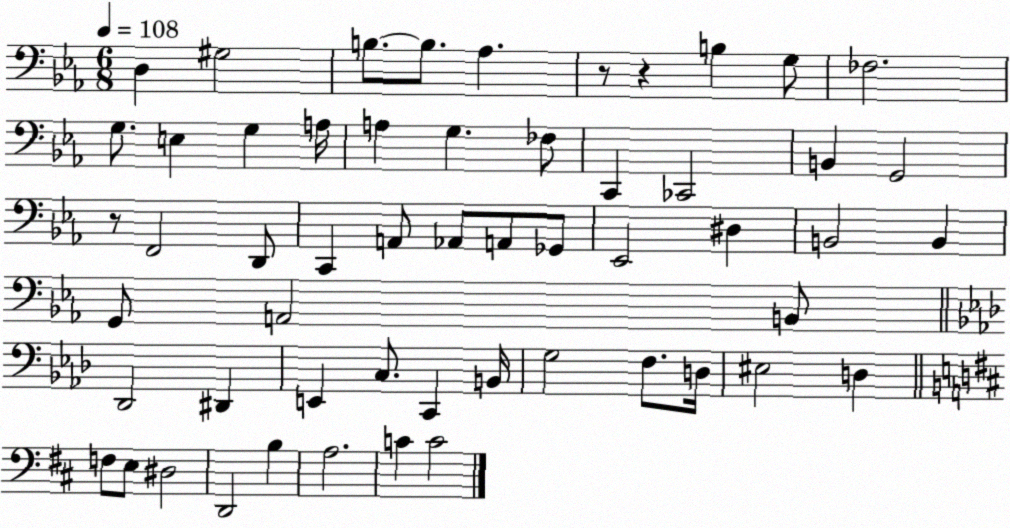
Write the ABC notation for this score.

X:1
T:
M:6/8
L:1/8
Q:1/4=108
K:Eb clef=bass
D,2 ^G,4 | =B,3/2- =B,3/2 A,3 | z z2 =B,2 G, | _F,6 |
G,3/2 =E,2 G,2 =A,/2 | =A,2 G,3 _F, | C,,2 _C,,4 | =B,,2 G,,4 |
z F,,4 D,, | C,,2 =A,, _A,, =A,, _G,, | E,,4 ^D,2 | =B,,4 =B,,2 |
G,, =A,,4 =B,, ||
K:Fm clef=bass
D,,4 ^D,,2 | =E,,2 C,3/2 C,,2 =B,,/2 | G,4 F,3/2 =D,/2 | ^E,4 =D,2 ||
K:D clef=bass
=F, E, ^D,4 | D,,4 B,2 | A,6 | =C2 =C4 |]